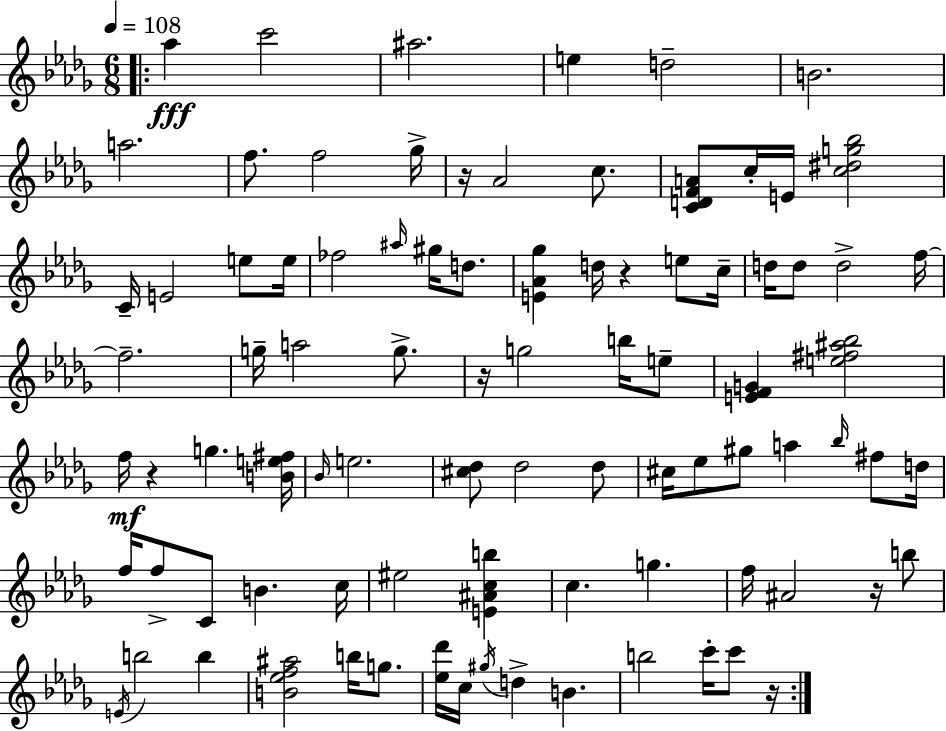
{
  \clef treble
  \numericTimeSignature
  \time 6/8
  \key bes \minor
  \tempo 4 = 108
  \repeat volta 2 { \bar ".|:" aes''4\fff c'''2 | ais''2. | e''4 d''2-- | b'2. | \break a''2. | f''8. f''2 ges''16-> | r16 aes'2 c''8. | <c' d' f' a'>8 c''16-. e'16 <c'' dis'' g'' bes''>2 | \break c'16-- e'2 e''8 e''16 | fes''2 \grace { ais''16 } gis''16 d''8. | <e' aes' ges''>4 d''16 r4 e''8 c''16-- | d''16 d''8 d''2-> f''16~ | \break f''2.-- | g''16-- a''2 g''8.-> | r16 g''2 b''16 e''8-- | <e' f' g'>4 <e'' fis'' ais'' bes''>2 | \break f''16\mf r4 g''4. <b' e'' fis''>16 | \grace { bes'16 } e''2. | <cis'' des''>8 des''2 des''8 | cis''16 ees''8 gis''8 a''4 \grace { bes''16 } fis''8 d''16 | \break f''16 f''8-> c'8 b'4. c''16 | eis''2 <e' ais' c'' b''>4 | c''4. g''4. | f''16 ais'2 r16 b''8 | \break \acciaccatura { e'16 } b''2 b''4 | <b' ees'' f'' ais''>2 b''16 g''8. | <ees'' des'''>16 c''16 \acciaccatura { gis''16 } d''4-> b'4. | b''2 c'''16-. c'''8 r16 | \break }
}